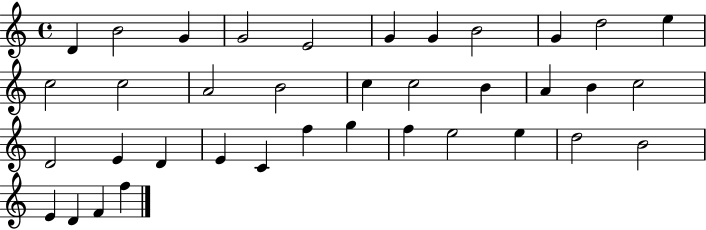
X:1
T:
M:C
L:1/8
K:C
D2 B4 G2 | G4 E4 | G2 G2 B4 | G2 d4 e2 |
c4 c4 | A4 B4 | c2 c4 B2 | A2 B2 c4 |
D4 E2 D2 | E2 C2 f2 g2 | f2 e4 e2 | d4 B4 |
E2 D2 F2 f2 |]